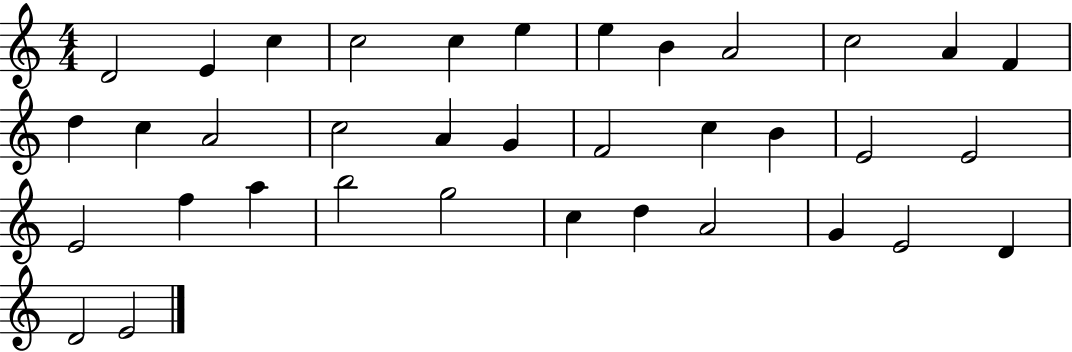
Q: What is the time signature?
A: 4/4